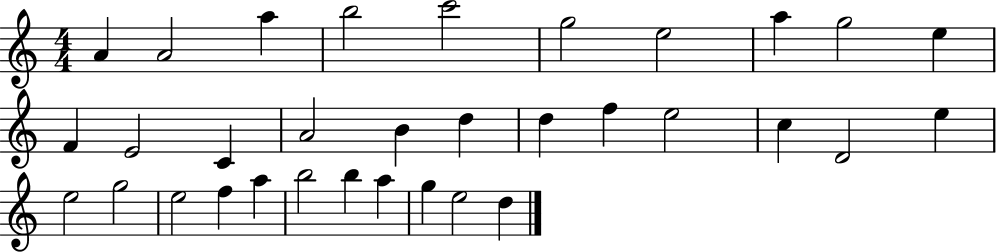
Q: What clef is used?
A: treble